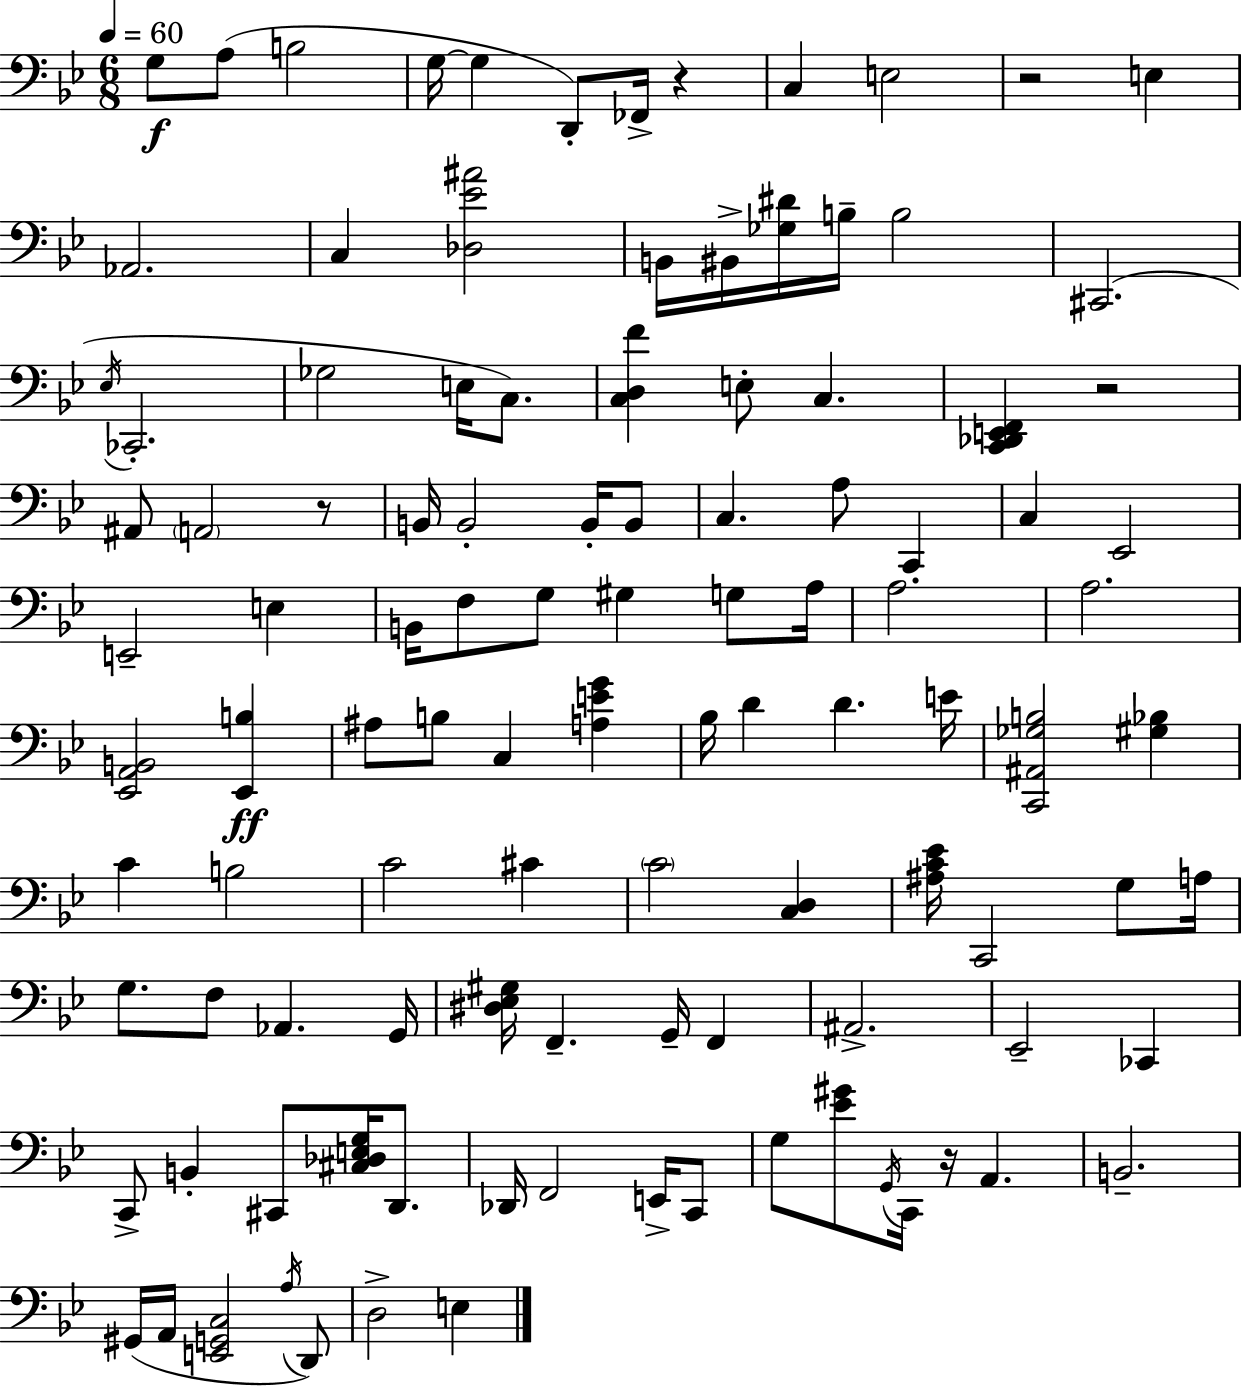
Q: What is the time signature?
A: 6/8